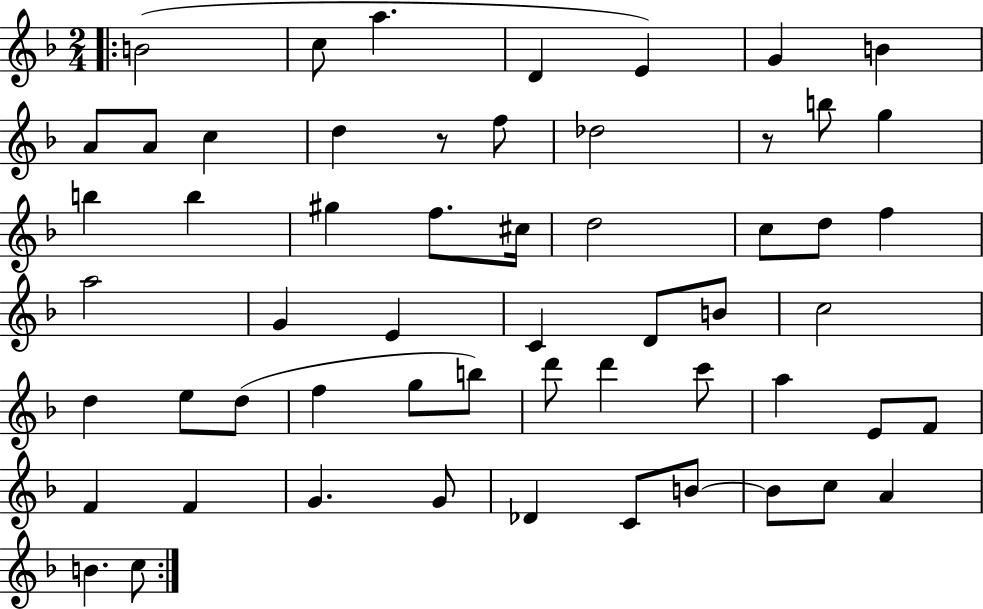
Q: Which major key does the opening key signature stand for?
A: F major